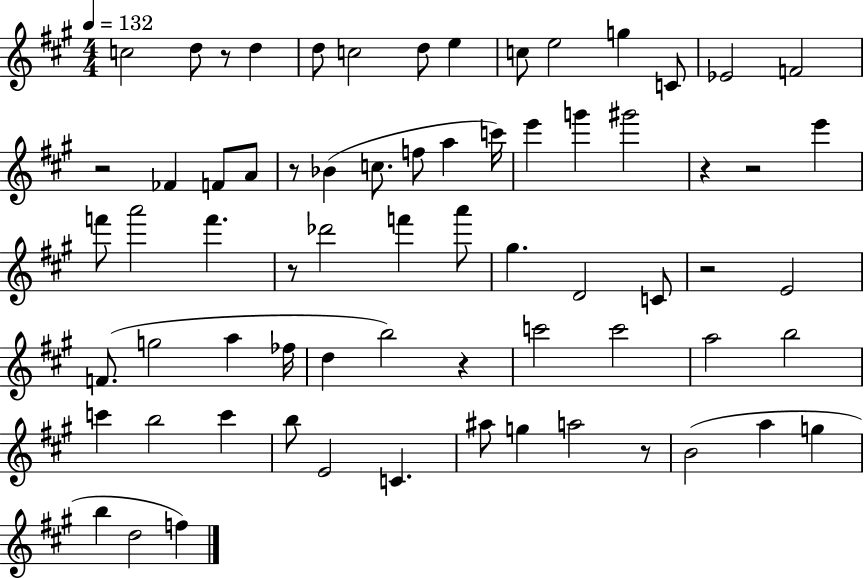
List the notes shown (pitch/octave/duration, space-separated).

C5/h D5/e R/e D5/q D5/e C5/h D5/e E5/q C5/e E5/h G5/q C4/e Eb4/h F4/h R/h Fb4/q F4/e A4/e R/e Bb4/q C5/e. F5/e A5/q C6/s E6/q G6/q G#6/h R/q R/h E6/q F6/e A6/h F6/q. R/e Db6/h F6/q A6/e G#5/q. D4/h C4/e R/h E4/h F4/e. G5/h A5/q Fb5/s D5/q B5/h R/q C6/h C6/h A5/h B5/h C6/q B5/h C6/q B5/e E4/h C4/q. A#5/e G5/q A5/h R/e B4/h A5/q G5/q B5/q D5/h F5/q